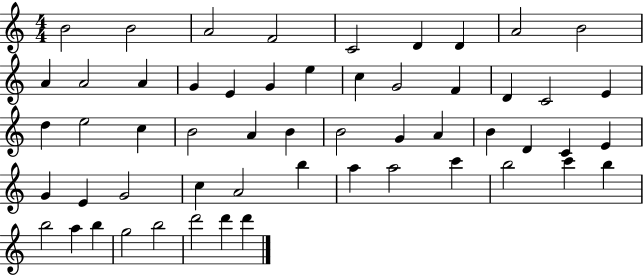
{
  \clef treble
  \numericTimeSignature
  \time 4/4
  \key c \major
  b'2 b'2 | a'2 f'2 | c'2 d'4 d'4 | a'2 b'2 | \break a'4 a'2 a'4 | g'4 e'4 g'4 e''4 | c''4 g'2 f'4 | d'4 c'2 e'4 | \break d''4 e''2 c''4 | b'2 a'4 b'4 | b'2 g'4 a'4 | b'4 d'4 c'4 e'4 | \break g'4 e'4 g'2 | c''4 a'2 b''4 | a''4 a''2 c'''4 | b''2 c'''4 b''4 | \break b''2 a''4 b''4 | g''2 b''2 | d'''2 d'''4 d'''4 | \bar "|."
}